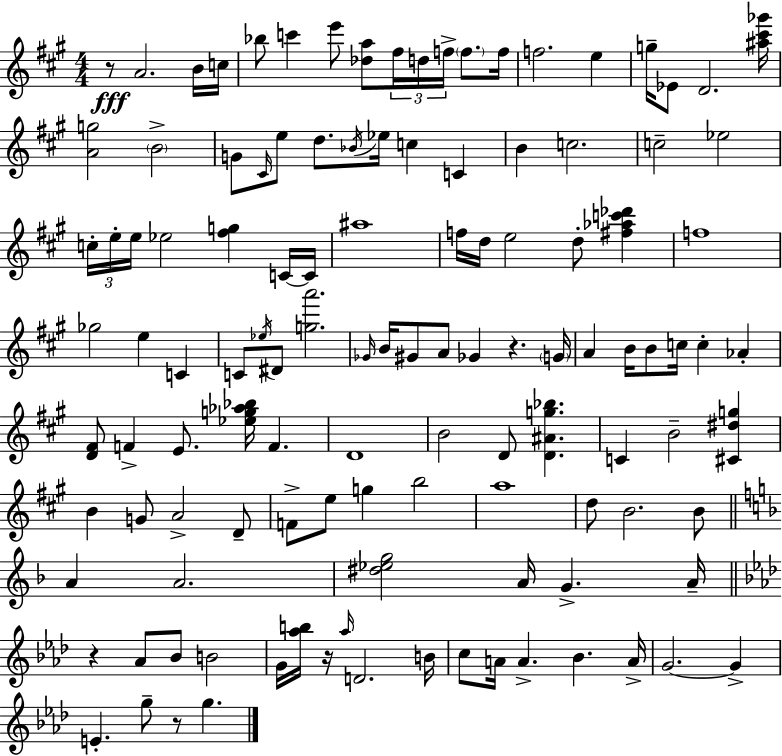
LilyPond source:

{
  \clef treble
  \numericTimeSignature
  \time 4/4
  \key a \major
  r8\fff a'2. b'16 c''16 | bes''8 c'''4 e'''8 <des'' a''>8 \tuplet 3/2 { fis''16 d''16 f''16-> } \parenthesize f''8. f''16 | f''2. e''4 | g''16-- ees'8 d'2. <ais'' cis''' ges'''>16 | \break <a' g''>2 \parenthesize b'2-> | g'8 \grace { cis'16 } e''8 d''8. \acciaccatura { bes'16 } ees''16 c''4 c'4 | b'4 c''2. | c''2-- ees''2 | \break \tuplet 3/2 { c''16-. e''16-. e''16 } ees''2 <fis'' g''>4 c'16~ c'16 | ais''1 | f''16 d''16 e''2 d''8-. <fis'' aes'' c''' des'''>4 | f''1 | \break ges''2 e''4 c'4 | c'8 \acciaccatura { ees''16 } dis'8 <g'' a'''>2. | \grace { ges'16 } b'16 gis'8 a'8 ges'4 r4. \parenthesize g'16 | a'4 b'16 b'8 c''16 c''4-. aes'4-. | \break <d' fis'>8 f'4-> e'8. <ees'' g'' aes'' bes''>16 f'4. | d'1 | b'2 d'8 <d' ais' g'' bes''>4. | c'4 b'2-- <cis' dis'' g''>4 | \break b'4 g'8 a'2-> d'8-- | f'8-> e''8 g''4 b''2 | a''1 | d''8 b'2. b'8 | \break \bar "||" \break \key f \major a'4 a'2. | <dis'' ees'' g''>2 a'16 g'4.-> a'16-- | \bar "||" \break \key f \minor r4 aes'8 bes'8 b'2 | g'16 <aes'' b''>16 r16 \grace { aes''16 } d'2. b'16 | c''8 a'16 a'4.-> bes'4. a'16-> | g'2.~ g'4-> | \break e'4.-. g''8-- r8 g''4. | \bar "|."
}